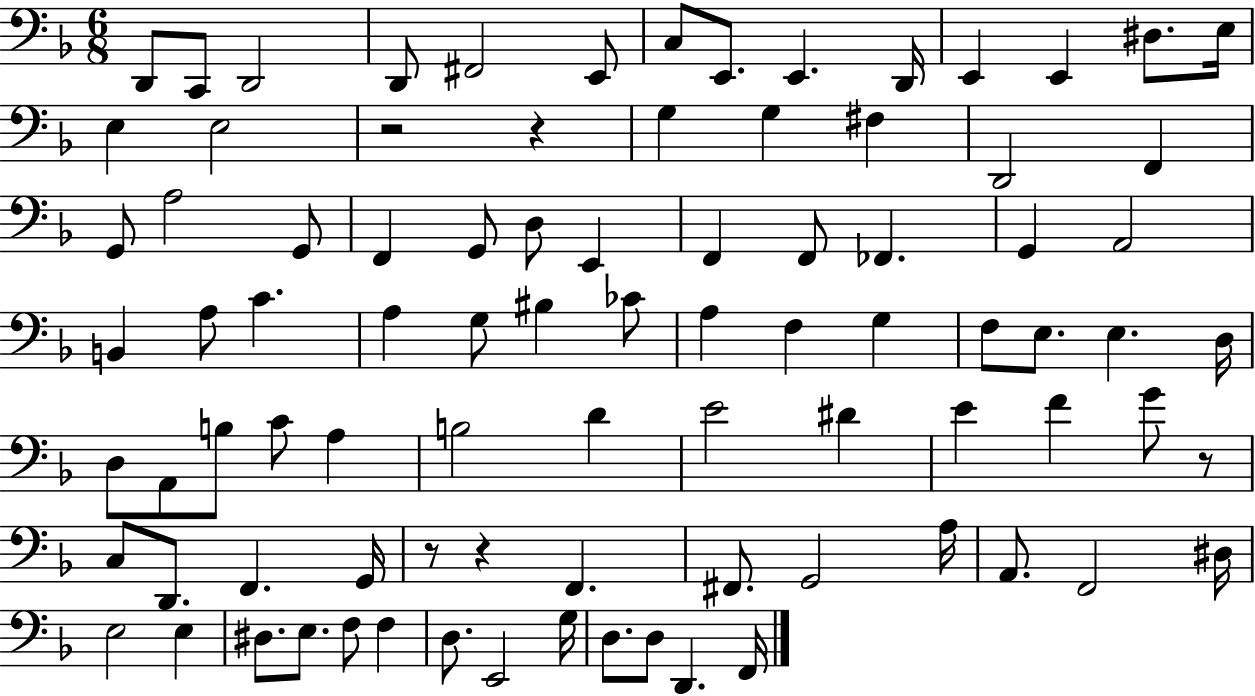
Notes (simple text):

D2/e C2/e D2/h D2/e F#2/h E2/e C3/e E2/e. E2/q. D2/s E2/q E2/q D#3/e. E3/s E3/q E3/h R/h R/q G3/q G3/q F#3/q D2/h F2/q G2/e A3/h G2/e F2/q G2/e D3/e E2/q F2/q F2/e Fb2/q. G2/q A2/h B2/q A3/e C4/q. A3/q G3/e B#3/q Cb4/e A3/q F3/q G3/q F3/e E3/e. E3/q. D3/s D3/e A2/e B3/e C4/e A3/q B3/h D4/q E4/h D#4/q E4/q F4/q G4/e R/e C3/e D2/e. F2/q. G2/s R/e R/q F2/q. F#2/e. G2/h A3/s A2/e. F2/h D#3/s E3/h E3/q D#3/e. E3/e. F3/e F3/q D3/e. E2/h G3/s D3/e. D3/e D2/q. F2/s